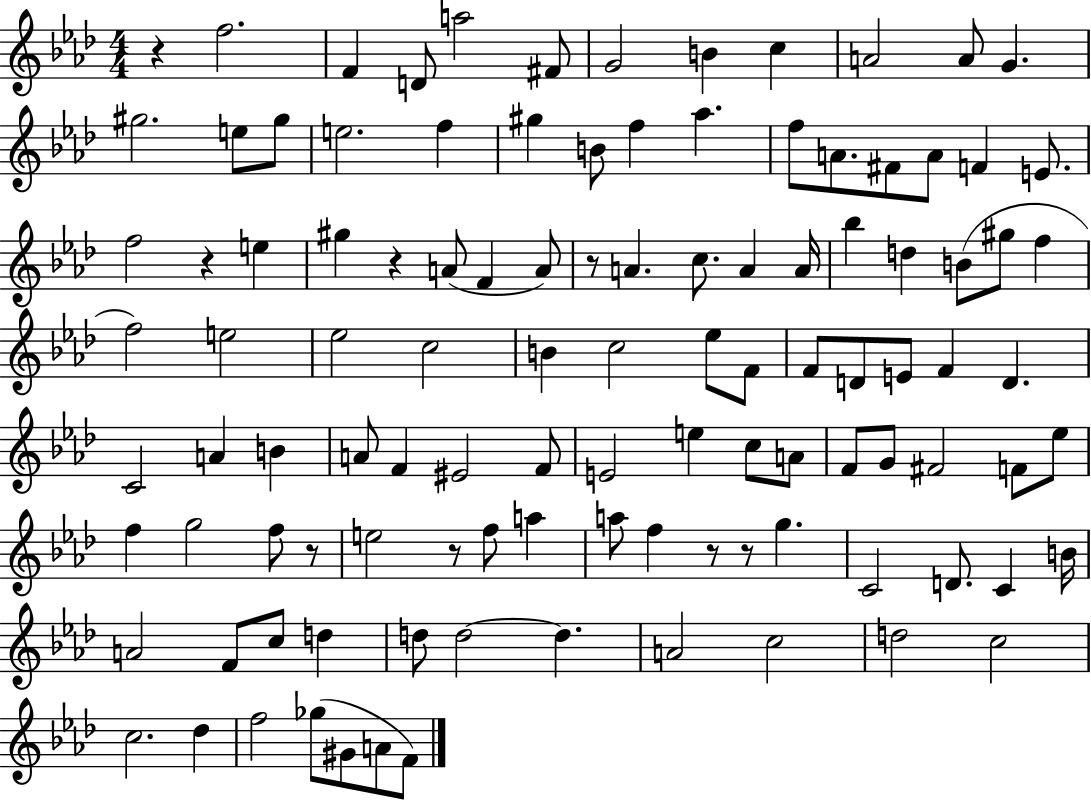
{
  \clef treble
  \numericTimeSignature
  \time 4/4
  \key aes \major
  r4 f''2. | f'4 d'8 a''2 fis'8 | g'2 b'4 c''4 | a'2 a'8 g'4. | \break gis''2. e''8 gis''8 | e''2. f''4 | gis''4 b'8 f''4 aes''4. | f''8 a'8. fis'8 a'8 f'4 e'8. | \break f''2 r4 e''4 | gis''4 r4 a'8( f'4 a'8) | r8 a'4. c''8. a'4 a'16 | bes''4 d''4 b'8( gis''8 f''4 | \break f''2) e''2 | ees''2 c''2 | b'4 c''2 ees''8 f'8 | f'8 d'8 e'8 f'4 d'4. | \break c'2 a'4 b'4 | a'8 f'4 eis'2 f'8 | e'2 e''4 c''8 a'8 | f'8 g'8 fis'2 f'8 ees''8 | \break f''4 g''2 f''8 r8 | e''2 r8 f''8 a''4 | a''8 f''4 r8 r8 g''4. | c'2 d'8. c'4 b'16 | \break a'2 f'8 c''8 d''4 | d''8 d''2~ d''4. | a'2 c''2 | d''2 c''2 | \break c''2. des''4 | f''2 ges''8( gis'8 a'8 f'8) | \bar "|."
}